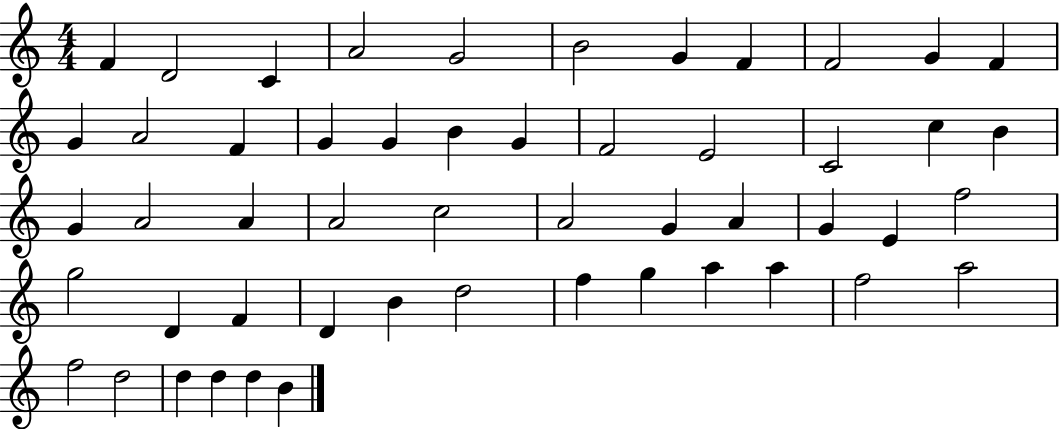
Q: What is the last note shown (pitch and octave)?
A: B4